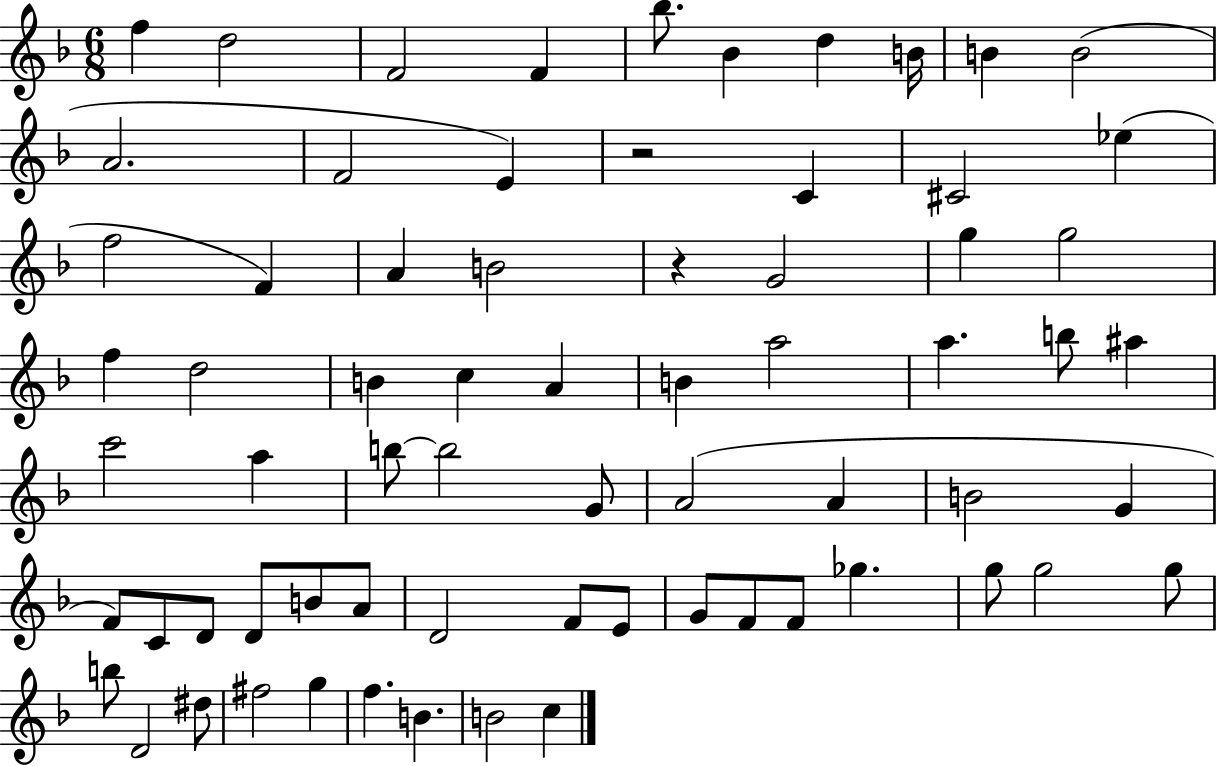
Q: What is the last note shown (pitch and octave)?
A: C5